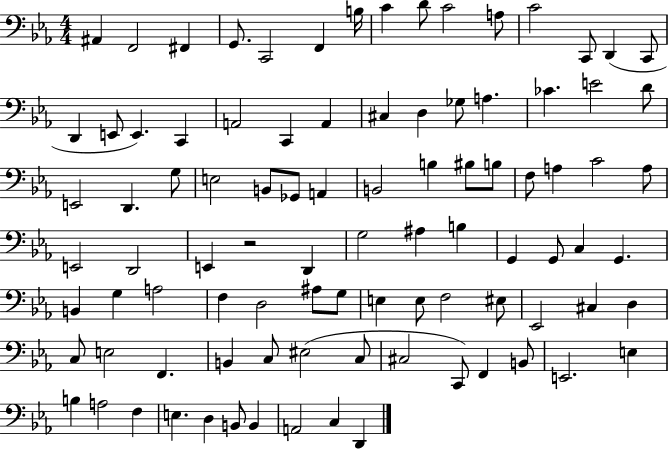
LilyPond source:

{
  \clef bass
  \numericTimeSignature
  \time 4/4
  \key ees \major
  ais,4 f,2 fis,4 | g,8. c,2 f,4 b16 | c'4 d'8 c'2 a8 | c'2 c,8 d,4( c,8 | \break d,4 e,8 e,4.) c,4 | a,2 c,4 a,4 | cis4 d4 ges8 a4. | ces'4. e'2 d'8 | \break e,2 d,4. g8 | e2 b,8 ges,8 a,4 | b,2 b4 bis8 b8 | f8 a4 c'2 a8 | \break e,2 d,2 | e,4 r2 d,4 | g2 ais4 b4 | g,4 g,8 c4 g,4. | \break b,4 g4 a2 | f4 d2 ais8 g8 | e4 e8 f2 eis8 | ees,2 cis4 d4 | \break c8 e2 f,4. | b,4 c8 eis2( c8 | cis2 c,8) f,4 b,8 | e,2. e4 | \break b4 a2 f4 | e4. d4 b,8 b,4 | a,2 c4 d,4 | \bar "|."
}